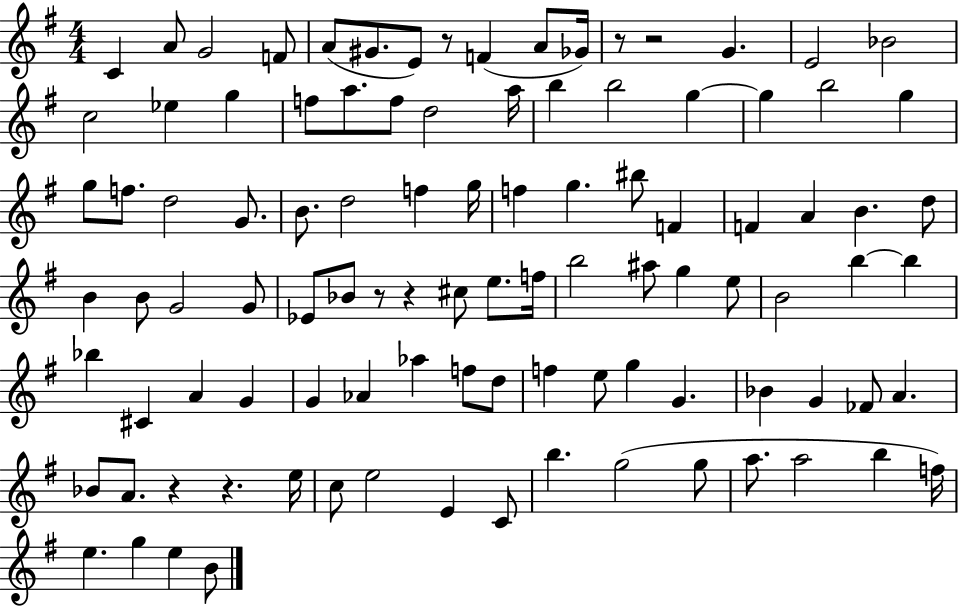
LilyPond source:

{
  \clef treble
  \numericTimeSignature
  \time 4/4
  \key g \major
  c'4 a'8 g'2 f'8 | a'8( gis'8. e'8) r8 f'4( a'8 ges'16) | r8 r2 g'4. | e'2 bes'2 | \break c''2 ees''4 g''4 | f''8 a''8. f''8 d''2 a''16 | b''4 b''2 g''4~ | g''4 b''2 g''4 | \break g''8 f''8. d''2 g'8. | b'8. d''2 f''4 g''16 | f''4 g''4. bis''8 f'4 | f'4 a'4 b'4. d''8 | \break b'4 b'8 g'2 g'8 | ees'8 bes'8 r8 r4 cis''8 e''8. f''16 | b''2 ais''8 g''4 e''8 | b'2 b''4~ b''4 | \break bes''4 cis'4 a'4 g'4 | g'4 aes'4 aes''4 f''8 d''8 | f''4 e''8 g''4 g'4. | bes'4 g'4 fes'8 a'4. | \break bes'8 a'8. r4 r4. e''16 | c''8 e''2 e'4 c'8 | b''4. g''2( g''8 | a''8. a''2 b''4 f''16) | \break e''4. g''4 e''4 b'8 | \bar "|."
}